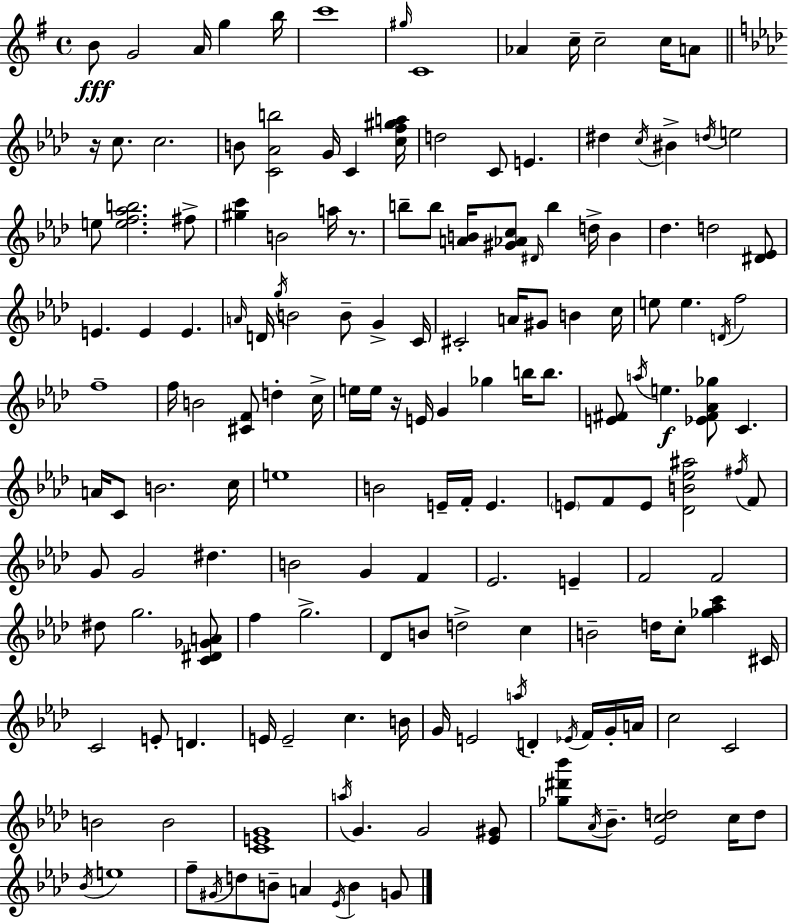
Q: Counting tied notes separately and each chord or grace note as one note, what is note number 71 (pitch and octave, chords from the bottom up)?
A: E5